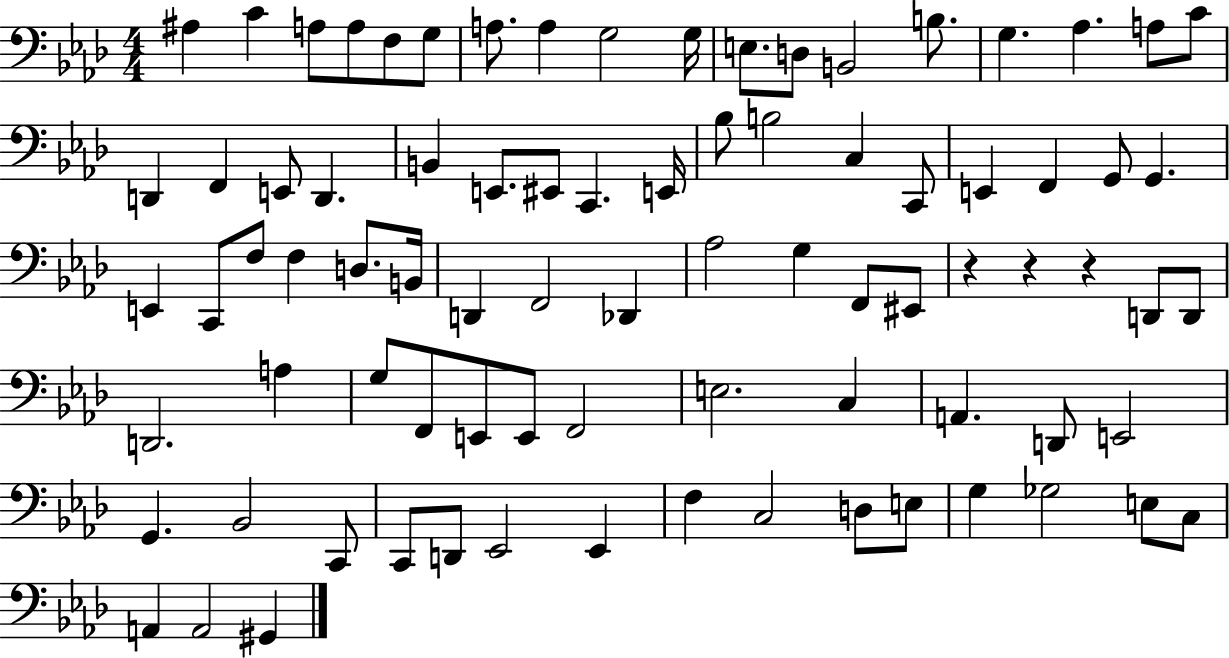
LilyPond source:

{
  \clef bass
  \numericTimeSignature
  \time 4/4
  \key aes \major
  ais4 c'4 a8 a8 f8 g8 | a8. a4 g2 g16 | e8. d8 b,2 b8. | g4. aes4. a8 c'8 | \break d,4 f,4 e,8 d,4. | b,4 e,8. eis,8 c,4. e,16 | bes8 b2 c4 c,8 | e,4 f,4 g,8 g,4. | \break e,4 c,8 f8 f4 d8. b,16 | d,4 f,2 des,4 | aes2 g4 f,8 eis,8 | r4 r4 r4 d,8 d,8 | \break d,2. a4 | g8 f,8 e,8 e,8 f,2 | e2. c4 | a,4. d,8 e,2 | \break g,4. bes,2 c,8 | c,8 d,8 ees,2 ees,4 | f4 c2 d8 e8 | g4 ges2 e8 c8 | \break a,4 a,2 gis,4 | \bar "|."
}